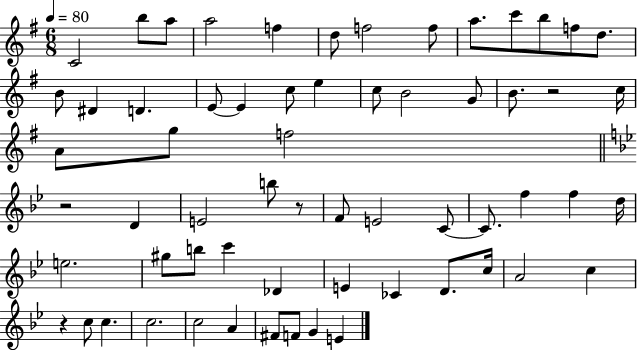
C4/h B5/e A5/e A5/h F5/q D5/e F5/h F5/e A5/e. C6/e B5/e F5/e D5/e. B4/e D#4/q D4/q. E4/e E4/q C5/e E5/q C5/e B4/h G4/e B4/e. R/h C5/s A4/e G5/e F5/h R/h D4/q E4/h B5/e R/e F4/e E4/h C4/e C4/e. F5/q F5/q D5/s E5/h. G#5/e B5/e C6/q Db4/q E4/q Cb4/q D4/e. C5/s A4/h C5/q R/q C5/e C5/q. C5/h. C5/h A4/q F#4/e F4/e G4/q E4/q